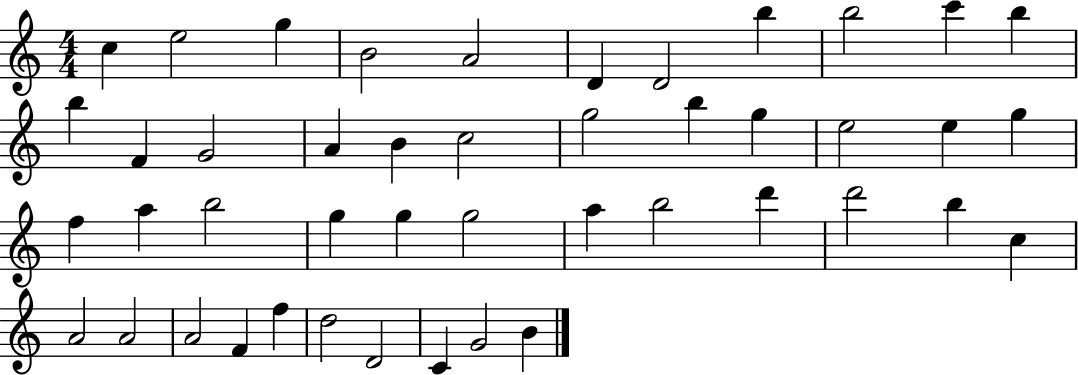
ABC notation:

X:1
T:
M:4/4
L:1/8
K:C
c2 e4 g2 | B4 A4 | D2 D4 b2 | b4 c'2 b2 |
b2 F2 G4 | A2 B2 c4 | g4 b2 g2 | e4 e2 g2 |
f2 a2 b4 | g2 g2 g4 | a2 b4 d'2 | d'4 b2 c2 |
A4 A4 | A4 F2 f2 | d4 D4 | C2 G4 B2 |]